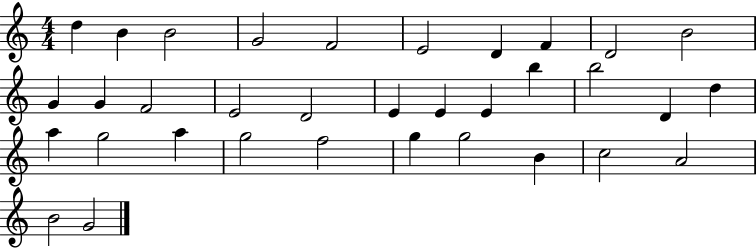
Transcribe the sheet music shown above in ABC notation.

X:1
T:
M:4/4
L:1/8
K:C
d2 B2 B4 | G4 F4 | E4 D2 F2 | D4 B4 |
G2 G2 F4 | E4 D4 | E2 E2 E2 b2 | b4 D2 d2 |
a2 g4 a2 | g4 f4 | g2 g4 B2 | c4 A4 |
B4 G4 |]